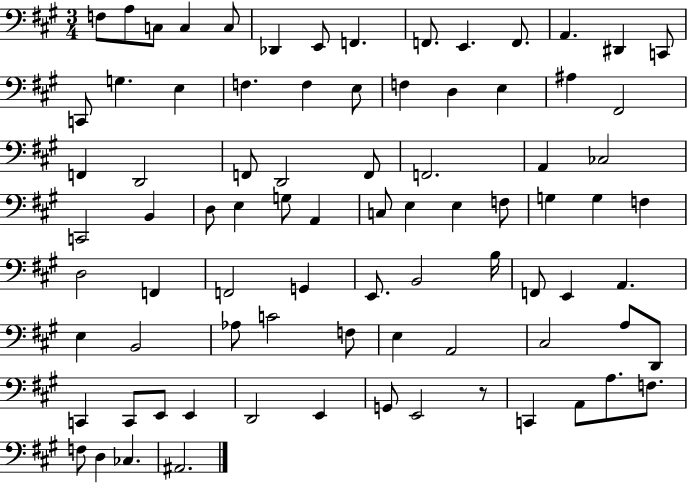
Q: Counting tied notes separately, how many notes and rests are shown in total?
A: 83